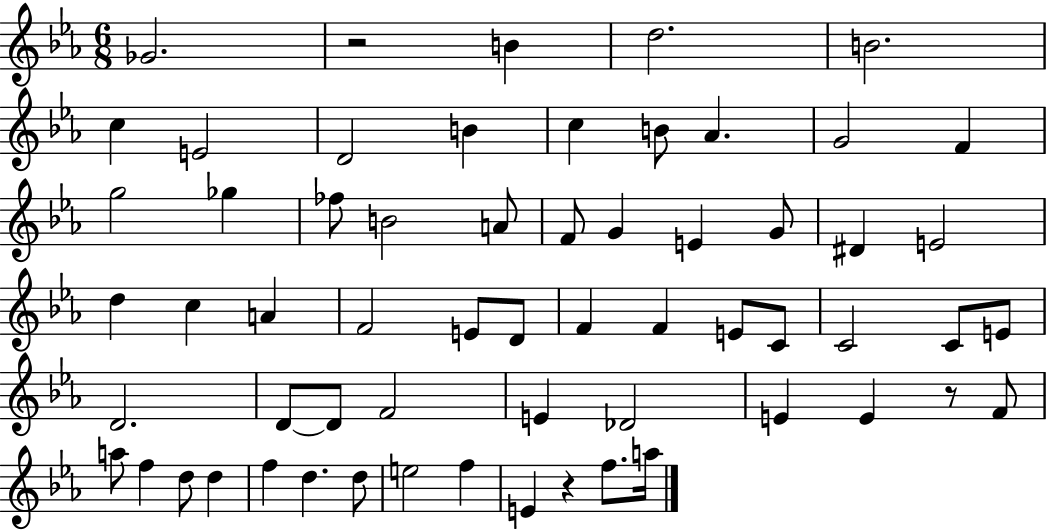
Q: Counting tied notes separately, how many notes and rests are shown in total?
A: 61